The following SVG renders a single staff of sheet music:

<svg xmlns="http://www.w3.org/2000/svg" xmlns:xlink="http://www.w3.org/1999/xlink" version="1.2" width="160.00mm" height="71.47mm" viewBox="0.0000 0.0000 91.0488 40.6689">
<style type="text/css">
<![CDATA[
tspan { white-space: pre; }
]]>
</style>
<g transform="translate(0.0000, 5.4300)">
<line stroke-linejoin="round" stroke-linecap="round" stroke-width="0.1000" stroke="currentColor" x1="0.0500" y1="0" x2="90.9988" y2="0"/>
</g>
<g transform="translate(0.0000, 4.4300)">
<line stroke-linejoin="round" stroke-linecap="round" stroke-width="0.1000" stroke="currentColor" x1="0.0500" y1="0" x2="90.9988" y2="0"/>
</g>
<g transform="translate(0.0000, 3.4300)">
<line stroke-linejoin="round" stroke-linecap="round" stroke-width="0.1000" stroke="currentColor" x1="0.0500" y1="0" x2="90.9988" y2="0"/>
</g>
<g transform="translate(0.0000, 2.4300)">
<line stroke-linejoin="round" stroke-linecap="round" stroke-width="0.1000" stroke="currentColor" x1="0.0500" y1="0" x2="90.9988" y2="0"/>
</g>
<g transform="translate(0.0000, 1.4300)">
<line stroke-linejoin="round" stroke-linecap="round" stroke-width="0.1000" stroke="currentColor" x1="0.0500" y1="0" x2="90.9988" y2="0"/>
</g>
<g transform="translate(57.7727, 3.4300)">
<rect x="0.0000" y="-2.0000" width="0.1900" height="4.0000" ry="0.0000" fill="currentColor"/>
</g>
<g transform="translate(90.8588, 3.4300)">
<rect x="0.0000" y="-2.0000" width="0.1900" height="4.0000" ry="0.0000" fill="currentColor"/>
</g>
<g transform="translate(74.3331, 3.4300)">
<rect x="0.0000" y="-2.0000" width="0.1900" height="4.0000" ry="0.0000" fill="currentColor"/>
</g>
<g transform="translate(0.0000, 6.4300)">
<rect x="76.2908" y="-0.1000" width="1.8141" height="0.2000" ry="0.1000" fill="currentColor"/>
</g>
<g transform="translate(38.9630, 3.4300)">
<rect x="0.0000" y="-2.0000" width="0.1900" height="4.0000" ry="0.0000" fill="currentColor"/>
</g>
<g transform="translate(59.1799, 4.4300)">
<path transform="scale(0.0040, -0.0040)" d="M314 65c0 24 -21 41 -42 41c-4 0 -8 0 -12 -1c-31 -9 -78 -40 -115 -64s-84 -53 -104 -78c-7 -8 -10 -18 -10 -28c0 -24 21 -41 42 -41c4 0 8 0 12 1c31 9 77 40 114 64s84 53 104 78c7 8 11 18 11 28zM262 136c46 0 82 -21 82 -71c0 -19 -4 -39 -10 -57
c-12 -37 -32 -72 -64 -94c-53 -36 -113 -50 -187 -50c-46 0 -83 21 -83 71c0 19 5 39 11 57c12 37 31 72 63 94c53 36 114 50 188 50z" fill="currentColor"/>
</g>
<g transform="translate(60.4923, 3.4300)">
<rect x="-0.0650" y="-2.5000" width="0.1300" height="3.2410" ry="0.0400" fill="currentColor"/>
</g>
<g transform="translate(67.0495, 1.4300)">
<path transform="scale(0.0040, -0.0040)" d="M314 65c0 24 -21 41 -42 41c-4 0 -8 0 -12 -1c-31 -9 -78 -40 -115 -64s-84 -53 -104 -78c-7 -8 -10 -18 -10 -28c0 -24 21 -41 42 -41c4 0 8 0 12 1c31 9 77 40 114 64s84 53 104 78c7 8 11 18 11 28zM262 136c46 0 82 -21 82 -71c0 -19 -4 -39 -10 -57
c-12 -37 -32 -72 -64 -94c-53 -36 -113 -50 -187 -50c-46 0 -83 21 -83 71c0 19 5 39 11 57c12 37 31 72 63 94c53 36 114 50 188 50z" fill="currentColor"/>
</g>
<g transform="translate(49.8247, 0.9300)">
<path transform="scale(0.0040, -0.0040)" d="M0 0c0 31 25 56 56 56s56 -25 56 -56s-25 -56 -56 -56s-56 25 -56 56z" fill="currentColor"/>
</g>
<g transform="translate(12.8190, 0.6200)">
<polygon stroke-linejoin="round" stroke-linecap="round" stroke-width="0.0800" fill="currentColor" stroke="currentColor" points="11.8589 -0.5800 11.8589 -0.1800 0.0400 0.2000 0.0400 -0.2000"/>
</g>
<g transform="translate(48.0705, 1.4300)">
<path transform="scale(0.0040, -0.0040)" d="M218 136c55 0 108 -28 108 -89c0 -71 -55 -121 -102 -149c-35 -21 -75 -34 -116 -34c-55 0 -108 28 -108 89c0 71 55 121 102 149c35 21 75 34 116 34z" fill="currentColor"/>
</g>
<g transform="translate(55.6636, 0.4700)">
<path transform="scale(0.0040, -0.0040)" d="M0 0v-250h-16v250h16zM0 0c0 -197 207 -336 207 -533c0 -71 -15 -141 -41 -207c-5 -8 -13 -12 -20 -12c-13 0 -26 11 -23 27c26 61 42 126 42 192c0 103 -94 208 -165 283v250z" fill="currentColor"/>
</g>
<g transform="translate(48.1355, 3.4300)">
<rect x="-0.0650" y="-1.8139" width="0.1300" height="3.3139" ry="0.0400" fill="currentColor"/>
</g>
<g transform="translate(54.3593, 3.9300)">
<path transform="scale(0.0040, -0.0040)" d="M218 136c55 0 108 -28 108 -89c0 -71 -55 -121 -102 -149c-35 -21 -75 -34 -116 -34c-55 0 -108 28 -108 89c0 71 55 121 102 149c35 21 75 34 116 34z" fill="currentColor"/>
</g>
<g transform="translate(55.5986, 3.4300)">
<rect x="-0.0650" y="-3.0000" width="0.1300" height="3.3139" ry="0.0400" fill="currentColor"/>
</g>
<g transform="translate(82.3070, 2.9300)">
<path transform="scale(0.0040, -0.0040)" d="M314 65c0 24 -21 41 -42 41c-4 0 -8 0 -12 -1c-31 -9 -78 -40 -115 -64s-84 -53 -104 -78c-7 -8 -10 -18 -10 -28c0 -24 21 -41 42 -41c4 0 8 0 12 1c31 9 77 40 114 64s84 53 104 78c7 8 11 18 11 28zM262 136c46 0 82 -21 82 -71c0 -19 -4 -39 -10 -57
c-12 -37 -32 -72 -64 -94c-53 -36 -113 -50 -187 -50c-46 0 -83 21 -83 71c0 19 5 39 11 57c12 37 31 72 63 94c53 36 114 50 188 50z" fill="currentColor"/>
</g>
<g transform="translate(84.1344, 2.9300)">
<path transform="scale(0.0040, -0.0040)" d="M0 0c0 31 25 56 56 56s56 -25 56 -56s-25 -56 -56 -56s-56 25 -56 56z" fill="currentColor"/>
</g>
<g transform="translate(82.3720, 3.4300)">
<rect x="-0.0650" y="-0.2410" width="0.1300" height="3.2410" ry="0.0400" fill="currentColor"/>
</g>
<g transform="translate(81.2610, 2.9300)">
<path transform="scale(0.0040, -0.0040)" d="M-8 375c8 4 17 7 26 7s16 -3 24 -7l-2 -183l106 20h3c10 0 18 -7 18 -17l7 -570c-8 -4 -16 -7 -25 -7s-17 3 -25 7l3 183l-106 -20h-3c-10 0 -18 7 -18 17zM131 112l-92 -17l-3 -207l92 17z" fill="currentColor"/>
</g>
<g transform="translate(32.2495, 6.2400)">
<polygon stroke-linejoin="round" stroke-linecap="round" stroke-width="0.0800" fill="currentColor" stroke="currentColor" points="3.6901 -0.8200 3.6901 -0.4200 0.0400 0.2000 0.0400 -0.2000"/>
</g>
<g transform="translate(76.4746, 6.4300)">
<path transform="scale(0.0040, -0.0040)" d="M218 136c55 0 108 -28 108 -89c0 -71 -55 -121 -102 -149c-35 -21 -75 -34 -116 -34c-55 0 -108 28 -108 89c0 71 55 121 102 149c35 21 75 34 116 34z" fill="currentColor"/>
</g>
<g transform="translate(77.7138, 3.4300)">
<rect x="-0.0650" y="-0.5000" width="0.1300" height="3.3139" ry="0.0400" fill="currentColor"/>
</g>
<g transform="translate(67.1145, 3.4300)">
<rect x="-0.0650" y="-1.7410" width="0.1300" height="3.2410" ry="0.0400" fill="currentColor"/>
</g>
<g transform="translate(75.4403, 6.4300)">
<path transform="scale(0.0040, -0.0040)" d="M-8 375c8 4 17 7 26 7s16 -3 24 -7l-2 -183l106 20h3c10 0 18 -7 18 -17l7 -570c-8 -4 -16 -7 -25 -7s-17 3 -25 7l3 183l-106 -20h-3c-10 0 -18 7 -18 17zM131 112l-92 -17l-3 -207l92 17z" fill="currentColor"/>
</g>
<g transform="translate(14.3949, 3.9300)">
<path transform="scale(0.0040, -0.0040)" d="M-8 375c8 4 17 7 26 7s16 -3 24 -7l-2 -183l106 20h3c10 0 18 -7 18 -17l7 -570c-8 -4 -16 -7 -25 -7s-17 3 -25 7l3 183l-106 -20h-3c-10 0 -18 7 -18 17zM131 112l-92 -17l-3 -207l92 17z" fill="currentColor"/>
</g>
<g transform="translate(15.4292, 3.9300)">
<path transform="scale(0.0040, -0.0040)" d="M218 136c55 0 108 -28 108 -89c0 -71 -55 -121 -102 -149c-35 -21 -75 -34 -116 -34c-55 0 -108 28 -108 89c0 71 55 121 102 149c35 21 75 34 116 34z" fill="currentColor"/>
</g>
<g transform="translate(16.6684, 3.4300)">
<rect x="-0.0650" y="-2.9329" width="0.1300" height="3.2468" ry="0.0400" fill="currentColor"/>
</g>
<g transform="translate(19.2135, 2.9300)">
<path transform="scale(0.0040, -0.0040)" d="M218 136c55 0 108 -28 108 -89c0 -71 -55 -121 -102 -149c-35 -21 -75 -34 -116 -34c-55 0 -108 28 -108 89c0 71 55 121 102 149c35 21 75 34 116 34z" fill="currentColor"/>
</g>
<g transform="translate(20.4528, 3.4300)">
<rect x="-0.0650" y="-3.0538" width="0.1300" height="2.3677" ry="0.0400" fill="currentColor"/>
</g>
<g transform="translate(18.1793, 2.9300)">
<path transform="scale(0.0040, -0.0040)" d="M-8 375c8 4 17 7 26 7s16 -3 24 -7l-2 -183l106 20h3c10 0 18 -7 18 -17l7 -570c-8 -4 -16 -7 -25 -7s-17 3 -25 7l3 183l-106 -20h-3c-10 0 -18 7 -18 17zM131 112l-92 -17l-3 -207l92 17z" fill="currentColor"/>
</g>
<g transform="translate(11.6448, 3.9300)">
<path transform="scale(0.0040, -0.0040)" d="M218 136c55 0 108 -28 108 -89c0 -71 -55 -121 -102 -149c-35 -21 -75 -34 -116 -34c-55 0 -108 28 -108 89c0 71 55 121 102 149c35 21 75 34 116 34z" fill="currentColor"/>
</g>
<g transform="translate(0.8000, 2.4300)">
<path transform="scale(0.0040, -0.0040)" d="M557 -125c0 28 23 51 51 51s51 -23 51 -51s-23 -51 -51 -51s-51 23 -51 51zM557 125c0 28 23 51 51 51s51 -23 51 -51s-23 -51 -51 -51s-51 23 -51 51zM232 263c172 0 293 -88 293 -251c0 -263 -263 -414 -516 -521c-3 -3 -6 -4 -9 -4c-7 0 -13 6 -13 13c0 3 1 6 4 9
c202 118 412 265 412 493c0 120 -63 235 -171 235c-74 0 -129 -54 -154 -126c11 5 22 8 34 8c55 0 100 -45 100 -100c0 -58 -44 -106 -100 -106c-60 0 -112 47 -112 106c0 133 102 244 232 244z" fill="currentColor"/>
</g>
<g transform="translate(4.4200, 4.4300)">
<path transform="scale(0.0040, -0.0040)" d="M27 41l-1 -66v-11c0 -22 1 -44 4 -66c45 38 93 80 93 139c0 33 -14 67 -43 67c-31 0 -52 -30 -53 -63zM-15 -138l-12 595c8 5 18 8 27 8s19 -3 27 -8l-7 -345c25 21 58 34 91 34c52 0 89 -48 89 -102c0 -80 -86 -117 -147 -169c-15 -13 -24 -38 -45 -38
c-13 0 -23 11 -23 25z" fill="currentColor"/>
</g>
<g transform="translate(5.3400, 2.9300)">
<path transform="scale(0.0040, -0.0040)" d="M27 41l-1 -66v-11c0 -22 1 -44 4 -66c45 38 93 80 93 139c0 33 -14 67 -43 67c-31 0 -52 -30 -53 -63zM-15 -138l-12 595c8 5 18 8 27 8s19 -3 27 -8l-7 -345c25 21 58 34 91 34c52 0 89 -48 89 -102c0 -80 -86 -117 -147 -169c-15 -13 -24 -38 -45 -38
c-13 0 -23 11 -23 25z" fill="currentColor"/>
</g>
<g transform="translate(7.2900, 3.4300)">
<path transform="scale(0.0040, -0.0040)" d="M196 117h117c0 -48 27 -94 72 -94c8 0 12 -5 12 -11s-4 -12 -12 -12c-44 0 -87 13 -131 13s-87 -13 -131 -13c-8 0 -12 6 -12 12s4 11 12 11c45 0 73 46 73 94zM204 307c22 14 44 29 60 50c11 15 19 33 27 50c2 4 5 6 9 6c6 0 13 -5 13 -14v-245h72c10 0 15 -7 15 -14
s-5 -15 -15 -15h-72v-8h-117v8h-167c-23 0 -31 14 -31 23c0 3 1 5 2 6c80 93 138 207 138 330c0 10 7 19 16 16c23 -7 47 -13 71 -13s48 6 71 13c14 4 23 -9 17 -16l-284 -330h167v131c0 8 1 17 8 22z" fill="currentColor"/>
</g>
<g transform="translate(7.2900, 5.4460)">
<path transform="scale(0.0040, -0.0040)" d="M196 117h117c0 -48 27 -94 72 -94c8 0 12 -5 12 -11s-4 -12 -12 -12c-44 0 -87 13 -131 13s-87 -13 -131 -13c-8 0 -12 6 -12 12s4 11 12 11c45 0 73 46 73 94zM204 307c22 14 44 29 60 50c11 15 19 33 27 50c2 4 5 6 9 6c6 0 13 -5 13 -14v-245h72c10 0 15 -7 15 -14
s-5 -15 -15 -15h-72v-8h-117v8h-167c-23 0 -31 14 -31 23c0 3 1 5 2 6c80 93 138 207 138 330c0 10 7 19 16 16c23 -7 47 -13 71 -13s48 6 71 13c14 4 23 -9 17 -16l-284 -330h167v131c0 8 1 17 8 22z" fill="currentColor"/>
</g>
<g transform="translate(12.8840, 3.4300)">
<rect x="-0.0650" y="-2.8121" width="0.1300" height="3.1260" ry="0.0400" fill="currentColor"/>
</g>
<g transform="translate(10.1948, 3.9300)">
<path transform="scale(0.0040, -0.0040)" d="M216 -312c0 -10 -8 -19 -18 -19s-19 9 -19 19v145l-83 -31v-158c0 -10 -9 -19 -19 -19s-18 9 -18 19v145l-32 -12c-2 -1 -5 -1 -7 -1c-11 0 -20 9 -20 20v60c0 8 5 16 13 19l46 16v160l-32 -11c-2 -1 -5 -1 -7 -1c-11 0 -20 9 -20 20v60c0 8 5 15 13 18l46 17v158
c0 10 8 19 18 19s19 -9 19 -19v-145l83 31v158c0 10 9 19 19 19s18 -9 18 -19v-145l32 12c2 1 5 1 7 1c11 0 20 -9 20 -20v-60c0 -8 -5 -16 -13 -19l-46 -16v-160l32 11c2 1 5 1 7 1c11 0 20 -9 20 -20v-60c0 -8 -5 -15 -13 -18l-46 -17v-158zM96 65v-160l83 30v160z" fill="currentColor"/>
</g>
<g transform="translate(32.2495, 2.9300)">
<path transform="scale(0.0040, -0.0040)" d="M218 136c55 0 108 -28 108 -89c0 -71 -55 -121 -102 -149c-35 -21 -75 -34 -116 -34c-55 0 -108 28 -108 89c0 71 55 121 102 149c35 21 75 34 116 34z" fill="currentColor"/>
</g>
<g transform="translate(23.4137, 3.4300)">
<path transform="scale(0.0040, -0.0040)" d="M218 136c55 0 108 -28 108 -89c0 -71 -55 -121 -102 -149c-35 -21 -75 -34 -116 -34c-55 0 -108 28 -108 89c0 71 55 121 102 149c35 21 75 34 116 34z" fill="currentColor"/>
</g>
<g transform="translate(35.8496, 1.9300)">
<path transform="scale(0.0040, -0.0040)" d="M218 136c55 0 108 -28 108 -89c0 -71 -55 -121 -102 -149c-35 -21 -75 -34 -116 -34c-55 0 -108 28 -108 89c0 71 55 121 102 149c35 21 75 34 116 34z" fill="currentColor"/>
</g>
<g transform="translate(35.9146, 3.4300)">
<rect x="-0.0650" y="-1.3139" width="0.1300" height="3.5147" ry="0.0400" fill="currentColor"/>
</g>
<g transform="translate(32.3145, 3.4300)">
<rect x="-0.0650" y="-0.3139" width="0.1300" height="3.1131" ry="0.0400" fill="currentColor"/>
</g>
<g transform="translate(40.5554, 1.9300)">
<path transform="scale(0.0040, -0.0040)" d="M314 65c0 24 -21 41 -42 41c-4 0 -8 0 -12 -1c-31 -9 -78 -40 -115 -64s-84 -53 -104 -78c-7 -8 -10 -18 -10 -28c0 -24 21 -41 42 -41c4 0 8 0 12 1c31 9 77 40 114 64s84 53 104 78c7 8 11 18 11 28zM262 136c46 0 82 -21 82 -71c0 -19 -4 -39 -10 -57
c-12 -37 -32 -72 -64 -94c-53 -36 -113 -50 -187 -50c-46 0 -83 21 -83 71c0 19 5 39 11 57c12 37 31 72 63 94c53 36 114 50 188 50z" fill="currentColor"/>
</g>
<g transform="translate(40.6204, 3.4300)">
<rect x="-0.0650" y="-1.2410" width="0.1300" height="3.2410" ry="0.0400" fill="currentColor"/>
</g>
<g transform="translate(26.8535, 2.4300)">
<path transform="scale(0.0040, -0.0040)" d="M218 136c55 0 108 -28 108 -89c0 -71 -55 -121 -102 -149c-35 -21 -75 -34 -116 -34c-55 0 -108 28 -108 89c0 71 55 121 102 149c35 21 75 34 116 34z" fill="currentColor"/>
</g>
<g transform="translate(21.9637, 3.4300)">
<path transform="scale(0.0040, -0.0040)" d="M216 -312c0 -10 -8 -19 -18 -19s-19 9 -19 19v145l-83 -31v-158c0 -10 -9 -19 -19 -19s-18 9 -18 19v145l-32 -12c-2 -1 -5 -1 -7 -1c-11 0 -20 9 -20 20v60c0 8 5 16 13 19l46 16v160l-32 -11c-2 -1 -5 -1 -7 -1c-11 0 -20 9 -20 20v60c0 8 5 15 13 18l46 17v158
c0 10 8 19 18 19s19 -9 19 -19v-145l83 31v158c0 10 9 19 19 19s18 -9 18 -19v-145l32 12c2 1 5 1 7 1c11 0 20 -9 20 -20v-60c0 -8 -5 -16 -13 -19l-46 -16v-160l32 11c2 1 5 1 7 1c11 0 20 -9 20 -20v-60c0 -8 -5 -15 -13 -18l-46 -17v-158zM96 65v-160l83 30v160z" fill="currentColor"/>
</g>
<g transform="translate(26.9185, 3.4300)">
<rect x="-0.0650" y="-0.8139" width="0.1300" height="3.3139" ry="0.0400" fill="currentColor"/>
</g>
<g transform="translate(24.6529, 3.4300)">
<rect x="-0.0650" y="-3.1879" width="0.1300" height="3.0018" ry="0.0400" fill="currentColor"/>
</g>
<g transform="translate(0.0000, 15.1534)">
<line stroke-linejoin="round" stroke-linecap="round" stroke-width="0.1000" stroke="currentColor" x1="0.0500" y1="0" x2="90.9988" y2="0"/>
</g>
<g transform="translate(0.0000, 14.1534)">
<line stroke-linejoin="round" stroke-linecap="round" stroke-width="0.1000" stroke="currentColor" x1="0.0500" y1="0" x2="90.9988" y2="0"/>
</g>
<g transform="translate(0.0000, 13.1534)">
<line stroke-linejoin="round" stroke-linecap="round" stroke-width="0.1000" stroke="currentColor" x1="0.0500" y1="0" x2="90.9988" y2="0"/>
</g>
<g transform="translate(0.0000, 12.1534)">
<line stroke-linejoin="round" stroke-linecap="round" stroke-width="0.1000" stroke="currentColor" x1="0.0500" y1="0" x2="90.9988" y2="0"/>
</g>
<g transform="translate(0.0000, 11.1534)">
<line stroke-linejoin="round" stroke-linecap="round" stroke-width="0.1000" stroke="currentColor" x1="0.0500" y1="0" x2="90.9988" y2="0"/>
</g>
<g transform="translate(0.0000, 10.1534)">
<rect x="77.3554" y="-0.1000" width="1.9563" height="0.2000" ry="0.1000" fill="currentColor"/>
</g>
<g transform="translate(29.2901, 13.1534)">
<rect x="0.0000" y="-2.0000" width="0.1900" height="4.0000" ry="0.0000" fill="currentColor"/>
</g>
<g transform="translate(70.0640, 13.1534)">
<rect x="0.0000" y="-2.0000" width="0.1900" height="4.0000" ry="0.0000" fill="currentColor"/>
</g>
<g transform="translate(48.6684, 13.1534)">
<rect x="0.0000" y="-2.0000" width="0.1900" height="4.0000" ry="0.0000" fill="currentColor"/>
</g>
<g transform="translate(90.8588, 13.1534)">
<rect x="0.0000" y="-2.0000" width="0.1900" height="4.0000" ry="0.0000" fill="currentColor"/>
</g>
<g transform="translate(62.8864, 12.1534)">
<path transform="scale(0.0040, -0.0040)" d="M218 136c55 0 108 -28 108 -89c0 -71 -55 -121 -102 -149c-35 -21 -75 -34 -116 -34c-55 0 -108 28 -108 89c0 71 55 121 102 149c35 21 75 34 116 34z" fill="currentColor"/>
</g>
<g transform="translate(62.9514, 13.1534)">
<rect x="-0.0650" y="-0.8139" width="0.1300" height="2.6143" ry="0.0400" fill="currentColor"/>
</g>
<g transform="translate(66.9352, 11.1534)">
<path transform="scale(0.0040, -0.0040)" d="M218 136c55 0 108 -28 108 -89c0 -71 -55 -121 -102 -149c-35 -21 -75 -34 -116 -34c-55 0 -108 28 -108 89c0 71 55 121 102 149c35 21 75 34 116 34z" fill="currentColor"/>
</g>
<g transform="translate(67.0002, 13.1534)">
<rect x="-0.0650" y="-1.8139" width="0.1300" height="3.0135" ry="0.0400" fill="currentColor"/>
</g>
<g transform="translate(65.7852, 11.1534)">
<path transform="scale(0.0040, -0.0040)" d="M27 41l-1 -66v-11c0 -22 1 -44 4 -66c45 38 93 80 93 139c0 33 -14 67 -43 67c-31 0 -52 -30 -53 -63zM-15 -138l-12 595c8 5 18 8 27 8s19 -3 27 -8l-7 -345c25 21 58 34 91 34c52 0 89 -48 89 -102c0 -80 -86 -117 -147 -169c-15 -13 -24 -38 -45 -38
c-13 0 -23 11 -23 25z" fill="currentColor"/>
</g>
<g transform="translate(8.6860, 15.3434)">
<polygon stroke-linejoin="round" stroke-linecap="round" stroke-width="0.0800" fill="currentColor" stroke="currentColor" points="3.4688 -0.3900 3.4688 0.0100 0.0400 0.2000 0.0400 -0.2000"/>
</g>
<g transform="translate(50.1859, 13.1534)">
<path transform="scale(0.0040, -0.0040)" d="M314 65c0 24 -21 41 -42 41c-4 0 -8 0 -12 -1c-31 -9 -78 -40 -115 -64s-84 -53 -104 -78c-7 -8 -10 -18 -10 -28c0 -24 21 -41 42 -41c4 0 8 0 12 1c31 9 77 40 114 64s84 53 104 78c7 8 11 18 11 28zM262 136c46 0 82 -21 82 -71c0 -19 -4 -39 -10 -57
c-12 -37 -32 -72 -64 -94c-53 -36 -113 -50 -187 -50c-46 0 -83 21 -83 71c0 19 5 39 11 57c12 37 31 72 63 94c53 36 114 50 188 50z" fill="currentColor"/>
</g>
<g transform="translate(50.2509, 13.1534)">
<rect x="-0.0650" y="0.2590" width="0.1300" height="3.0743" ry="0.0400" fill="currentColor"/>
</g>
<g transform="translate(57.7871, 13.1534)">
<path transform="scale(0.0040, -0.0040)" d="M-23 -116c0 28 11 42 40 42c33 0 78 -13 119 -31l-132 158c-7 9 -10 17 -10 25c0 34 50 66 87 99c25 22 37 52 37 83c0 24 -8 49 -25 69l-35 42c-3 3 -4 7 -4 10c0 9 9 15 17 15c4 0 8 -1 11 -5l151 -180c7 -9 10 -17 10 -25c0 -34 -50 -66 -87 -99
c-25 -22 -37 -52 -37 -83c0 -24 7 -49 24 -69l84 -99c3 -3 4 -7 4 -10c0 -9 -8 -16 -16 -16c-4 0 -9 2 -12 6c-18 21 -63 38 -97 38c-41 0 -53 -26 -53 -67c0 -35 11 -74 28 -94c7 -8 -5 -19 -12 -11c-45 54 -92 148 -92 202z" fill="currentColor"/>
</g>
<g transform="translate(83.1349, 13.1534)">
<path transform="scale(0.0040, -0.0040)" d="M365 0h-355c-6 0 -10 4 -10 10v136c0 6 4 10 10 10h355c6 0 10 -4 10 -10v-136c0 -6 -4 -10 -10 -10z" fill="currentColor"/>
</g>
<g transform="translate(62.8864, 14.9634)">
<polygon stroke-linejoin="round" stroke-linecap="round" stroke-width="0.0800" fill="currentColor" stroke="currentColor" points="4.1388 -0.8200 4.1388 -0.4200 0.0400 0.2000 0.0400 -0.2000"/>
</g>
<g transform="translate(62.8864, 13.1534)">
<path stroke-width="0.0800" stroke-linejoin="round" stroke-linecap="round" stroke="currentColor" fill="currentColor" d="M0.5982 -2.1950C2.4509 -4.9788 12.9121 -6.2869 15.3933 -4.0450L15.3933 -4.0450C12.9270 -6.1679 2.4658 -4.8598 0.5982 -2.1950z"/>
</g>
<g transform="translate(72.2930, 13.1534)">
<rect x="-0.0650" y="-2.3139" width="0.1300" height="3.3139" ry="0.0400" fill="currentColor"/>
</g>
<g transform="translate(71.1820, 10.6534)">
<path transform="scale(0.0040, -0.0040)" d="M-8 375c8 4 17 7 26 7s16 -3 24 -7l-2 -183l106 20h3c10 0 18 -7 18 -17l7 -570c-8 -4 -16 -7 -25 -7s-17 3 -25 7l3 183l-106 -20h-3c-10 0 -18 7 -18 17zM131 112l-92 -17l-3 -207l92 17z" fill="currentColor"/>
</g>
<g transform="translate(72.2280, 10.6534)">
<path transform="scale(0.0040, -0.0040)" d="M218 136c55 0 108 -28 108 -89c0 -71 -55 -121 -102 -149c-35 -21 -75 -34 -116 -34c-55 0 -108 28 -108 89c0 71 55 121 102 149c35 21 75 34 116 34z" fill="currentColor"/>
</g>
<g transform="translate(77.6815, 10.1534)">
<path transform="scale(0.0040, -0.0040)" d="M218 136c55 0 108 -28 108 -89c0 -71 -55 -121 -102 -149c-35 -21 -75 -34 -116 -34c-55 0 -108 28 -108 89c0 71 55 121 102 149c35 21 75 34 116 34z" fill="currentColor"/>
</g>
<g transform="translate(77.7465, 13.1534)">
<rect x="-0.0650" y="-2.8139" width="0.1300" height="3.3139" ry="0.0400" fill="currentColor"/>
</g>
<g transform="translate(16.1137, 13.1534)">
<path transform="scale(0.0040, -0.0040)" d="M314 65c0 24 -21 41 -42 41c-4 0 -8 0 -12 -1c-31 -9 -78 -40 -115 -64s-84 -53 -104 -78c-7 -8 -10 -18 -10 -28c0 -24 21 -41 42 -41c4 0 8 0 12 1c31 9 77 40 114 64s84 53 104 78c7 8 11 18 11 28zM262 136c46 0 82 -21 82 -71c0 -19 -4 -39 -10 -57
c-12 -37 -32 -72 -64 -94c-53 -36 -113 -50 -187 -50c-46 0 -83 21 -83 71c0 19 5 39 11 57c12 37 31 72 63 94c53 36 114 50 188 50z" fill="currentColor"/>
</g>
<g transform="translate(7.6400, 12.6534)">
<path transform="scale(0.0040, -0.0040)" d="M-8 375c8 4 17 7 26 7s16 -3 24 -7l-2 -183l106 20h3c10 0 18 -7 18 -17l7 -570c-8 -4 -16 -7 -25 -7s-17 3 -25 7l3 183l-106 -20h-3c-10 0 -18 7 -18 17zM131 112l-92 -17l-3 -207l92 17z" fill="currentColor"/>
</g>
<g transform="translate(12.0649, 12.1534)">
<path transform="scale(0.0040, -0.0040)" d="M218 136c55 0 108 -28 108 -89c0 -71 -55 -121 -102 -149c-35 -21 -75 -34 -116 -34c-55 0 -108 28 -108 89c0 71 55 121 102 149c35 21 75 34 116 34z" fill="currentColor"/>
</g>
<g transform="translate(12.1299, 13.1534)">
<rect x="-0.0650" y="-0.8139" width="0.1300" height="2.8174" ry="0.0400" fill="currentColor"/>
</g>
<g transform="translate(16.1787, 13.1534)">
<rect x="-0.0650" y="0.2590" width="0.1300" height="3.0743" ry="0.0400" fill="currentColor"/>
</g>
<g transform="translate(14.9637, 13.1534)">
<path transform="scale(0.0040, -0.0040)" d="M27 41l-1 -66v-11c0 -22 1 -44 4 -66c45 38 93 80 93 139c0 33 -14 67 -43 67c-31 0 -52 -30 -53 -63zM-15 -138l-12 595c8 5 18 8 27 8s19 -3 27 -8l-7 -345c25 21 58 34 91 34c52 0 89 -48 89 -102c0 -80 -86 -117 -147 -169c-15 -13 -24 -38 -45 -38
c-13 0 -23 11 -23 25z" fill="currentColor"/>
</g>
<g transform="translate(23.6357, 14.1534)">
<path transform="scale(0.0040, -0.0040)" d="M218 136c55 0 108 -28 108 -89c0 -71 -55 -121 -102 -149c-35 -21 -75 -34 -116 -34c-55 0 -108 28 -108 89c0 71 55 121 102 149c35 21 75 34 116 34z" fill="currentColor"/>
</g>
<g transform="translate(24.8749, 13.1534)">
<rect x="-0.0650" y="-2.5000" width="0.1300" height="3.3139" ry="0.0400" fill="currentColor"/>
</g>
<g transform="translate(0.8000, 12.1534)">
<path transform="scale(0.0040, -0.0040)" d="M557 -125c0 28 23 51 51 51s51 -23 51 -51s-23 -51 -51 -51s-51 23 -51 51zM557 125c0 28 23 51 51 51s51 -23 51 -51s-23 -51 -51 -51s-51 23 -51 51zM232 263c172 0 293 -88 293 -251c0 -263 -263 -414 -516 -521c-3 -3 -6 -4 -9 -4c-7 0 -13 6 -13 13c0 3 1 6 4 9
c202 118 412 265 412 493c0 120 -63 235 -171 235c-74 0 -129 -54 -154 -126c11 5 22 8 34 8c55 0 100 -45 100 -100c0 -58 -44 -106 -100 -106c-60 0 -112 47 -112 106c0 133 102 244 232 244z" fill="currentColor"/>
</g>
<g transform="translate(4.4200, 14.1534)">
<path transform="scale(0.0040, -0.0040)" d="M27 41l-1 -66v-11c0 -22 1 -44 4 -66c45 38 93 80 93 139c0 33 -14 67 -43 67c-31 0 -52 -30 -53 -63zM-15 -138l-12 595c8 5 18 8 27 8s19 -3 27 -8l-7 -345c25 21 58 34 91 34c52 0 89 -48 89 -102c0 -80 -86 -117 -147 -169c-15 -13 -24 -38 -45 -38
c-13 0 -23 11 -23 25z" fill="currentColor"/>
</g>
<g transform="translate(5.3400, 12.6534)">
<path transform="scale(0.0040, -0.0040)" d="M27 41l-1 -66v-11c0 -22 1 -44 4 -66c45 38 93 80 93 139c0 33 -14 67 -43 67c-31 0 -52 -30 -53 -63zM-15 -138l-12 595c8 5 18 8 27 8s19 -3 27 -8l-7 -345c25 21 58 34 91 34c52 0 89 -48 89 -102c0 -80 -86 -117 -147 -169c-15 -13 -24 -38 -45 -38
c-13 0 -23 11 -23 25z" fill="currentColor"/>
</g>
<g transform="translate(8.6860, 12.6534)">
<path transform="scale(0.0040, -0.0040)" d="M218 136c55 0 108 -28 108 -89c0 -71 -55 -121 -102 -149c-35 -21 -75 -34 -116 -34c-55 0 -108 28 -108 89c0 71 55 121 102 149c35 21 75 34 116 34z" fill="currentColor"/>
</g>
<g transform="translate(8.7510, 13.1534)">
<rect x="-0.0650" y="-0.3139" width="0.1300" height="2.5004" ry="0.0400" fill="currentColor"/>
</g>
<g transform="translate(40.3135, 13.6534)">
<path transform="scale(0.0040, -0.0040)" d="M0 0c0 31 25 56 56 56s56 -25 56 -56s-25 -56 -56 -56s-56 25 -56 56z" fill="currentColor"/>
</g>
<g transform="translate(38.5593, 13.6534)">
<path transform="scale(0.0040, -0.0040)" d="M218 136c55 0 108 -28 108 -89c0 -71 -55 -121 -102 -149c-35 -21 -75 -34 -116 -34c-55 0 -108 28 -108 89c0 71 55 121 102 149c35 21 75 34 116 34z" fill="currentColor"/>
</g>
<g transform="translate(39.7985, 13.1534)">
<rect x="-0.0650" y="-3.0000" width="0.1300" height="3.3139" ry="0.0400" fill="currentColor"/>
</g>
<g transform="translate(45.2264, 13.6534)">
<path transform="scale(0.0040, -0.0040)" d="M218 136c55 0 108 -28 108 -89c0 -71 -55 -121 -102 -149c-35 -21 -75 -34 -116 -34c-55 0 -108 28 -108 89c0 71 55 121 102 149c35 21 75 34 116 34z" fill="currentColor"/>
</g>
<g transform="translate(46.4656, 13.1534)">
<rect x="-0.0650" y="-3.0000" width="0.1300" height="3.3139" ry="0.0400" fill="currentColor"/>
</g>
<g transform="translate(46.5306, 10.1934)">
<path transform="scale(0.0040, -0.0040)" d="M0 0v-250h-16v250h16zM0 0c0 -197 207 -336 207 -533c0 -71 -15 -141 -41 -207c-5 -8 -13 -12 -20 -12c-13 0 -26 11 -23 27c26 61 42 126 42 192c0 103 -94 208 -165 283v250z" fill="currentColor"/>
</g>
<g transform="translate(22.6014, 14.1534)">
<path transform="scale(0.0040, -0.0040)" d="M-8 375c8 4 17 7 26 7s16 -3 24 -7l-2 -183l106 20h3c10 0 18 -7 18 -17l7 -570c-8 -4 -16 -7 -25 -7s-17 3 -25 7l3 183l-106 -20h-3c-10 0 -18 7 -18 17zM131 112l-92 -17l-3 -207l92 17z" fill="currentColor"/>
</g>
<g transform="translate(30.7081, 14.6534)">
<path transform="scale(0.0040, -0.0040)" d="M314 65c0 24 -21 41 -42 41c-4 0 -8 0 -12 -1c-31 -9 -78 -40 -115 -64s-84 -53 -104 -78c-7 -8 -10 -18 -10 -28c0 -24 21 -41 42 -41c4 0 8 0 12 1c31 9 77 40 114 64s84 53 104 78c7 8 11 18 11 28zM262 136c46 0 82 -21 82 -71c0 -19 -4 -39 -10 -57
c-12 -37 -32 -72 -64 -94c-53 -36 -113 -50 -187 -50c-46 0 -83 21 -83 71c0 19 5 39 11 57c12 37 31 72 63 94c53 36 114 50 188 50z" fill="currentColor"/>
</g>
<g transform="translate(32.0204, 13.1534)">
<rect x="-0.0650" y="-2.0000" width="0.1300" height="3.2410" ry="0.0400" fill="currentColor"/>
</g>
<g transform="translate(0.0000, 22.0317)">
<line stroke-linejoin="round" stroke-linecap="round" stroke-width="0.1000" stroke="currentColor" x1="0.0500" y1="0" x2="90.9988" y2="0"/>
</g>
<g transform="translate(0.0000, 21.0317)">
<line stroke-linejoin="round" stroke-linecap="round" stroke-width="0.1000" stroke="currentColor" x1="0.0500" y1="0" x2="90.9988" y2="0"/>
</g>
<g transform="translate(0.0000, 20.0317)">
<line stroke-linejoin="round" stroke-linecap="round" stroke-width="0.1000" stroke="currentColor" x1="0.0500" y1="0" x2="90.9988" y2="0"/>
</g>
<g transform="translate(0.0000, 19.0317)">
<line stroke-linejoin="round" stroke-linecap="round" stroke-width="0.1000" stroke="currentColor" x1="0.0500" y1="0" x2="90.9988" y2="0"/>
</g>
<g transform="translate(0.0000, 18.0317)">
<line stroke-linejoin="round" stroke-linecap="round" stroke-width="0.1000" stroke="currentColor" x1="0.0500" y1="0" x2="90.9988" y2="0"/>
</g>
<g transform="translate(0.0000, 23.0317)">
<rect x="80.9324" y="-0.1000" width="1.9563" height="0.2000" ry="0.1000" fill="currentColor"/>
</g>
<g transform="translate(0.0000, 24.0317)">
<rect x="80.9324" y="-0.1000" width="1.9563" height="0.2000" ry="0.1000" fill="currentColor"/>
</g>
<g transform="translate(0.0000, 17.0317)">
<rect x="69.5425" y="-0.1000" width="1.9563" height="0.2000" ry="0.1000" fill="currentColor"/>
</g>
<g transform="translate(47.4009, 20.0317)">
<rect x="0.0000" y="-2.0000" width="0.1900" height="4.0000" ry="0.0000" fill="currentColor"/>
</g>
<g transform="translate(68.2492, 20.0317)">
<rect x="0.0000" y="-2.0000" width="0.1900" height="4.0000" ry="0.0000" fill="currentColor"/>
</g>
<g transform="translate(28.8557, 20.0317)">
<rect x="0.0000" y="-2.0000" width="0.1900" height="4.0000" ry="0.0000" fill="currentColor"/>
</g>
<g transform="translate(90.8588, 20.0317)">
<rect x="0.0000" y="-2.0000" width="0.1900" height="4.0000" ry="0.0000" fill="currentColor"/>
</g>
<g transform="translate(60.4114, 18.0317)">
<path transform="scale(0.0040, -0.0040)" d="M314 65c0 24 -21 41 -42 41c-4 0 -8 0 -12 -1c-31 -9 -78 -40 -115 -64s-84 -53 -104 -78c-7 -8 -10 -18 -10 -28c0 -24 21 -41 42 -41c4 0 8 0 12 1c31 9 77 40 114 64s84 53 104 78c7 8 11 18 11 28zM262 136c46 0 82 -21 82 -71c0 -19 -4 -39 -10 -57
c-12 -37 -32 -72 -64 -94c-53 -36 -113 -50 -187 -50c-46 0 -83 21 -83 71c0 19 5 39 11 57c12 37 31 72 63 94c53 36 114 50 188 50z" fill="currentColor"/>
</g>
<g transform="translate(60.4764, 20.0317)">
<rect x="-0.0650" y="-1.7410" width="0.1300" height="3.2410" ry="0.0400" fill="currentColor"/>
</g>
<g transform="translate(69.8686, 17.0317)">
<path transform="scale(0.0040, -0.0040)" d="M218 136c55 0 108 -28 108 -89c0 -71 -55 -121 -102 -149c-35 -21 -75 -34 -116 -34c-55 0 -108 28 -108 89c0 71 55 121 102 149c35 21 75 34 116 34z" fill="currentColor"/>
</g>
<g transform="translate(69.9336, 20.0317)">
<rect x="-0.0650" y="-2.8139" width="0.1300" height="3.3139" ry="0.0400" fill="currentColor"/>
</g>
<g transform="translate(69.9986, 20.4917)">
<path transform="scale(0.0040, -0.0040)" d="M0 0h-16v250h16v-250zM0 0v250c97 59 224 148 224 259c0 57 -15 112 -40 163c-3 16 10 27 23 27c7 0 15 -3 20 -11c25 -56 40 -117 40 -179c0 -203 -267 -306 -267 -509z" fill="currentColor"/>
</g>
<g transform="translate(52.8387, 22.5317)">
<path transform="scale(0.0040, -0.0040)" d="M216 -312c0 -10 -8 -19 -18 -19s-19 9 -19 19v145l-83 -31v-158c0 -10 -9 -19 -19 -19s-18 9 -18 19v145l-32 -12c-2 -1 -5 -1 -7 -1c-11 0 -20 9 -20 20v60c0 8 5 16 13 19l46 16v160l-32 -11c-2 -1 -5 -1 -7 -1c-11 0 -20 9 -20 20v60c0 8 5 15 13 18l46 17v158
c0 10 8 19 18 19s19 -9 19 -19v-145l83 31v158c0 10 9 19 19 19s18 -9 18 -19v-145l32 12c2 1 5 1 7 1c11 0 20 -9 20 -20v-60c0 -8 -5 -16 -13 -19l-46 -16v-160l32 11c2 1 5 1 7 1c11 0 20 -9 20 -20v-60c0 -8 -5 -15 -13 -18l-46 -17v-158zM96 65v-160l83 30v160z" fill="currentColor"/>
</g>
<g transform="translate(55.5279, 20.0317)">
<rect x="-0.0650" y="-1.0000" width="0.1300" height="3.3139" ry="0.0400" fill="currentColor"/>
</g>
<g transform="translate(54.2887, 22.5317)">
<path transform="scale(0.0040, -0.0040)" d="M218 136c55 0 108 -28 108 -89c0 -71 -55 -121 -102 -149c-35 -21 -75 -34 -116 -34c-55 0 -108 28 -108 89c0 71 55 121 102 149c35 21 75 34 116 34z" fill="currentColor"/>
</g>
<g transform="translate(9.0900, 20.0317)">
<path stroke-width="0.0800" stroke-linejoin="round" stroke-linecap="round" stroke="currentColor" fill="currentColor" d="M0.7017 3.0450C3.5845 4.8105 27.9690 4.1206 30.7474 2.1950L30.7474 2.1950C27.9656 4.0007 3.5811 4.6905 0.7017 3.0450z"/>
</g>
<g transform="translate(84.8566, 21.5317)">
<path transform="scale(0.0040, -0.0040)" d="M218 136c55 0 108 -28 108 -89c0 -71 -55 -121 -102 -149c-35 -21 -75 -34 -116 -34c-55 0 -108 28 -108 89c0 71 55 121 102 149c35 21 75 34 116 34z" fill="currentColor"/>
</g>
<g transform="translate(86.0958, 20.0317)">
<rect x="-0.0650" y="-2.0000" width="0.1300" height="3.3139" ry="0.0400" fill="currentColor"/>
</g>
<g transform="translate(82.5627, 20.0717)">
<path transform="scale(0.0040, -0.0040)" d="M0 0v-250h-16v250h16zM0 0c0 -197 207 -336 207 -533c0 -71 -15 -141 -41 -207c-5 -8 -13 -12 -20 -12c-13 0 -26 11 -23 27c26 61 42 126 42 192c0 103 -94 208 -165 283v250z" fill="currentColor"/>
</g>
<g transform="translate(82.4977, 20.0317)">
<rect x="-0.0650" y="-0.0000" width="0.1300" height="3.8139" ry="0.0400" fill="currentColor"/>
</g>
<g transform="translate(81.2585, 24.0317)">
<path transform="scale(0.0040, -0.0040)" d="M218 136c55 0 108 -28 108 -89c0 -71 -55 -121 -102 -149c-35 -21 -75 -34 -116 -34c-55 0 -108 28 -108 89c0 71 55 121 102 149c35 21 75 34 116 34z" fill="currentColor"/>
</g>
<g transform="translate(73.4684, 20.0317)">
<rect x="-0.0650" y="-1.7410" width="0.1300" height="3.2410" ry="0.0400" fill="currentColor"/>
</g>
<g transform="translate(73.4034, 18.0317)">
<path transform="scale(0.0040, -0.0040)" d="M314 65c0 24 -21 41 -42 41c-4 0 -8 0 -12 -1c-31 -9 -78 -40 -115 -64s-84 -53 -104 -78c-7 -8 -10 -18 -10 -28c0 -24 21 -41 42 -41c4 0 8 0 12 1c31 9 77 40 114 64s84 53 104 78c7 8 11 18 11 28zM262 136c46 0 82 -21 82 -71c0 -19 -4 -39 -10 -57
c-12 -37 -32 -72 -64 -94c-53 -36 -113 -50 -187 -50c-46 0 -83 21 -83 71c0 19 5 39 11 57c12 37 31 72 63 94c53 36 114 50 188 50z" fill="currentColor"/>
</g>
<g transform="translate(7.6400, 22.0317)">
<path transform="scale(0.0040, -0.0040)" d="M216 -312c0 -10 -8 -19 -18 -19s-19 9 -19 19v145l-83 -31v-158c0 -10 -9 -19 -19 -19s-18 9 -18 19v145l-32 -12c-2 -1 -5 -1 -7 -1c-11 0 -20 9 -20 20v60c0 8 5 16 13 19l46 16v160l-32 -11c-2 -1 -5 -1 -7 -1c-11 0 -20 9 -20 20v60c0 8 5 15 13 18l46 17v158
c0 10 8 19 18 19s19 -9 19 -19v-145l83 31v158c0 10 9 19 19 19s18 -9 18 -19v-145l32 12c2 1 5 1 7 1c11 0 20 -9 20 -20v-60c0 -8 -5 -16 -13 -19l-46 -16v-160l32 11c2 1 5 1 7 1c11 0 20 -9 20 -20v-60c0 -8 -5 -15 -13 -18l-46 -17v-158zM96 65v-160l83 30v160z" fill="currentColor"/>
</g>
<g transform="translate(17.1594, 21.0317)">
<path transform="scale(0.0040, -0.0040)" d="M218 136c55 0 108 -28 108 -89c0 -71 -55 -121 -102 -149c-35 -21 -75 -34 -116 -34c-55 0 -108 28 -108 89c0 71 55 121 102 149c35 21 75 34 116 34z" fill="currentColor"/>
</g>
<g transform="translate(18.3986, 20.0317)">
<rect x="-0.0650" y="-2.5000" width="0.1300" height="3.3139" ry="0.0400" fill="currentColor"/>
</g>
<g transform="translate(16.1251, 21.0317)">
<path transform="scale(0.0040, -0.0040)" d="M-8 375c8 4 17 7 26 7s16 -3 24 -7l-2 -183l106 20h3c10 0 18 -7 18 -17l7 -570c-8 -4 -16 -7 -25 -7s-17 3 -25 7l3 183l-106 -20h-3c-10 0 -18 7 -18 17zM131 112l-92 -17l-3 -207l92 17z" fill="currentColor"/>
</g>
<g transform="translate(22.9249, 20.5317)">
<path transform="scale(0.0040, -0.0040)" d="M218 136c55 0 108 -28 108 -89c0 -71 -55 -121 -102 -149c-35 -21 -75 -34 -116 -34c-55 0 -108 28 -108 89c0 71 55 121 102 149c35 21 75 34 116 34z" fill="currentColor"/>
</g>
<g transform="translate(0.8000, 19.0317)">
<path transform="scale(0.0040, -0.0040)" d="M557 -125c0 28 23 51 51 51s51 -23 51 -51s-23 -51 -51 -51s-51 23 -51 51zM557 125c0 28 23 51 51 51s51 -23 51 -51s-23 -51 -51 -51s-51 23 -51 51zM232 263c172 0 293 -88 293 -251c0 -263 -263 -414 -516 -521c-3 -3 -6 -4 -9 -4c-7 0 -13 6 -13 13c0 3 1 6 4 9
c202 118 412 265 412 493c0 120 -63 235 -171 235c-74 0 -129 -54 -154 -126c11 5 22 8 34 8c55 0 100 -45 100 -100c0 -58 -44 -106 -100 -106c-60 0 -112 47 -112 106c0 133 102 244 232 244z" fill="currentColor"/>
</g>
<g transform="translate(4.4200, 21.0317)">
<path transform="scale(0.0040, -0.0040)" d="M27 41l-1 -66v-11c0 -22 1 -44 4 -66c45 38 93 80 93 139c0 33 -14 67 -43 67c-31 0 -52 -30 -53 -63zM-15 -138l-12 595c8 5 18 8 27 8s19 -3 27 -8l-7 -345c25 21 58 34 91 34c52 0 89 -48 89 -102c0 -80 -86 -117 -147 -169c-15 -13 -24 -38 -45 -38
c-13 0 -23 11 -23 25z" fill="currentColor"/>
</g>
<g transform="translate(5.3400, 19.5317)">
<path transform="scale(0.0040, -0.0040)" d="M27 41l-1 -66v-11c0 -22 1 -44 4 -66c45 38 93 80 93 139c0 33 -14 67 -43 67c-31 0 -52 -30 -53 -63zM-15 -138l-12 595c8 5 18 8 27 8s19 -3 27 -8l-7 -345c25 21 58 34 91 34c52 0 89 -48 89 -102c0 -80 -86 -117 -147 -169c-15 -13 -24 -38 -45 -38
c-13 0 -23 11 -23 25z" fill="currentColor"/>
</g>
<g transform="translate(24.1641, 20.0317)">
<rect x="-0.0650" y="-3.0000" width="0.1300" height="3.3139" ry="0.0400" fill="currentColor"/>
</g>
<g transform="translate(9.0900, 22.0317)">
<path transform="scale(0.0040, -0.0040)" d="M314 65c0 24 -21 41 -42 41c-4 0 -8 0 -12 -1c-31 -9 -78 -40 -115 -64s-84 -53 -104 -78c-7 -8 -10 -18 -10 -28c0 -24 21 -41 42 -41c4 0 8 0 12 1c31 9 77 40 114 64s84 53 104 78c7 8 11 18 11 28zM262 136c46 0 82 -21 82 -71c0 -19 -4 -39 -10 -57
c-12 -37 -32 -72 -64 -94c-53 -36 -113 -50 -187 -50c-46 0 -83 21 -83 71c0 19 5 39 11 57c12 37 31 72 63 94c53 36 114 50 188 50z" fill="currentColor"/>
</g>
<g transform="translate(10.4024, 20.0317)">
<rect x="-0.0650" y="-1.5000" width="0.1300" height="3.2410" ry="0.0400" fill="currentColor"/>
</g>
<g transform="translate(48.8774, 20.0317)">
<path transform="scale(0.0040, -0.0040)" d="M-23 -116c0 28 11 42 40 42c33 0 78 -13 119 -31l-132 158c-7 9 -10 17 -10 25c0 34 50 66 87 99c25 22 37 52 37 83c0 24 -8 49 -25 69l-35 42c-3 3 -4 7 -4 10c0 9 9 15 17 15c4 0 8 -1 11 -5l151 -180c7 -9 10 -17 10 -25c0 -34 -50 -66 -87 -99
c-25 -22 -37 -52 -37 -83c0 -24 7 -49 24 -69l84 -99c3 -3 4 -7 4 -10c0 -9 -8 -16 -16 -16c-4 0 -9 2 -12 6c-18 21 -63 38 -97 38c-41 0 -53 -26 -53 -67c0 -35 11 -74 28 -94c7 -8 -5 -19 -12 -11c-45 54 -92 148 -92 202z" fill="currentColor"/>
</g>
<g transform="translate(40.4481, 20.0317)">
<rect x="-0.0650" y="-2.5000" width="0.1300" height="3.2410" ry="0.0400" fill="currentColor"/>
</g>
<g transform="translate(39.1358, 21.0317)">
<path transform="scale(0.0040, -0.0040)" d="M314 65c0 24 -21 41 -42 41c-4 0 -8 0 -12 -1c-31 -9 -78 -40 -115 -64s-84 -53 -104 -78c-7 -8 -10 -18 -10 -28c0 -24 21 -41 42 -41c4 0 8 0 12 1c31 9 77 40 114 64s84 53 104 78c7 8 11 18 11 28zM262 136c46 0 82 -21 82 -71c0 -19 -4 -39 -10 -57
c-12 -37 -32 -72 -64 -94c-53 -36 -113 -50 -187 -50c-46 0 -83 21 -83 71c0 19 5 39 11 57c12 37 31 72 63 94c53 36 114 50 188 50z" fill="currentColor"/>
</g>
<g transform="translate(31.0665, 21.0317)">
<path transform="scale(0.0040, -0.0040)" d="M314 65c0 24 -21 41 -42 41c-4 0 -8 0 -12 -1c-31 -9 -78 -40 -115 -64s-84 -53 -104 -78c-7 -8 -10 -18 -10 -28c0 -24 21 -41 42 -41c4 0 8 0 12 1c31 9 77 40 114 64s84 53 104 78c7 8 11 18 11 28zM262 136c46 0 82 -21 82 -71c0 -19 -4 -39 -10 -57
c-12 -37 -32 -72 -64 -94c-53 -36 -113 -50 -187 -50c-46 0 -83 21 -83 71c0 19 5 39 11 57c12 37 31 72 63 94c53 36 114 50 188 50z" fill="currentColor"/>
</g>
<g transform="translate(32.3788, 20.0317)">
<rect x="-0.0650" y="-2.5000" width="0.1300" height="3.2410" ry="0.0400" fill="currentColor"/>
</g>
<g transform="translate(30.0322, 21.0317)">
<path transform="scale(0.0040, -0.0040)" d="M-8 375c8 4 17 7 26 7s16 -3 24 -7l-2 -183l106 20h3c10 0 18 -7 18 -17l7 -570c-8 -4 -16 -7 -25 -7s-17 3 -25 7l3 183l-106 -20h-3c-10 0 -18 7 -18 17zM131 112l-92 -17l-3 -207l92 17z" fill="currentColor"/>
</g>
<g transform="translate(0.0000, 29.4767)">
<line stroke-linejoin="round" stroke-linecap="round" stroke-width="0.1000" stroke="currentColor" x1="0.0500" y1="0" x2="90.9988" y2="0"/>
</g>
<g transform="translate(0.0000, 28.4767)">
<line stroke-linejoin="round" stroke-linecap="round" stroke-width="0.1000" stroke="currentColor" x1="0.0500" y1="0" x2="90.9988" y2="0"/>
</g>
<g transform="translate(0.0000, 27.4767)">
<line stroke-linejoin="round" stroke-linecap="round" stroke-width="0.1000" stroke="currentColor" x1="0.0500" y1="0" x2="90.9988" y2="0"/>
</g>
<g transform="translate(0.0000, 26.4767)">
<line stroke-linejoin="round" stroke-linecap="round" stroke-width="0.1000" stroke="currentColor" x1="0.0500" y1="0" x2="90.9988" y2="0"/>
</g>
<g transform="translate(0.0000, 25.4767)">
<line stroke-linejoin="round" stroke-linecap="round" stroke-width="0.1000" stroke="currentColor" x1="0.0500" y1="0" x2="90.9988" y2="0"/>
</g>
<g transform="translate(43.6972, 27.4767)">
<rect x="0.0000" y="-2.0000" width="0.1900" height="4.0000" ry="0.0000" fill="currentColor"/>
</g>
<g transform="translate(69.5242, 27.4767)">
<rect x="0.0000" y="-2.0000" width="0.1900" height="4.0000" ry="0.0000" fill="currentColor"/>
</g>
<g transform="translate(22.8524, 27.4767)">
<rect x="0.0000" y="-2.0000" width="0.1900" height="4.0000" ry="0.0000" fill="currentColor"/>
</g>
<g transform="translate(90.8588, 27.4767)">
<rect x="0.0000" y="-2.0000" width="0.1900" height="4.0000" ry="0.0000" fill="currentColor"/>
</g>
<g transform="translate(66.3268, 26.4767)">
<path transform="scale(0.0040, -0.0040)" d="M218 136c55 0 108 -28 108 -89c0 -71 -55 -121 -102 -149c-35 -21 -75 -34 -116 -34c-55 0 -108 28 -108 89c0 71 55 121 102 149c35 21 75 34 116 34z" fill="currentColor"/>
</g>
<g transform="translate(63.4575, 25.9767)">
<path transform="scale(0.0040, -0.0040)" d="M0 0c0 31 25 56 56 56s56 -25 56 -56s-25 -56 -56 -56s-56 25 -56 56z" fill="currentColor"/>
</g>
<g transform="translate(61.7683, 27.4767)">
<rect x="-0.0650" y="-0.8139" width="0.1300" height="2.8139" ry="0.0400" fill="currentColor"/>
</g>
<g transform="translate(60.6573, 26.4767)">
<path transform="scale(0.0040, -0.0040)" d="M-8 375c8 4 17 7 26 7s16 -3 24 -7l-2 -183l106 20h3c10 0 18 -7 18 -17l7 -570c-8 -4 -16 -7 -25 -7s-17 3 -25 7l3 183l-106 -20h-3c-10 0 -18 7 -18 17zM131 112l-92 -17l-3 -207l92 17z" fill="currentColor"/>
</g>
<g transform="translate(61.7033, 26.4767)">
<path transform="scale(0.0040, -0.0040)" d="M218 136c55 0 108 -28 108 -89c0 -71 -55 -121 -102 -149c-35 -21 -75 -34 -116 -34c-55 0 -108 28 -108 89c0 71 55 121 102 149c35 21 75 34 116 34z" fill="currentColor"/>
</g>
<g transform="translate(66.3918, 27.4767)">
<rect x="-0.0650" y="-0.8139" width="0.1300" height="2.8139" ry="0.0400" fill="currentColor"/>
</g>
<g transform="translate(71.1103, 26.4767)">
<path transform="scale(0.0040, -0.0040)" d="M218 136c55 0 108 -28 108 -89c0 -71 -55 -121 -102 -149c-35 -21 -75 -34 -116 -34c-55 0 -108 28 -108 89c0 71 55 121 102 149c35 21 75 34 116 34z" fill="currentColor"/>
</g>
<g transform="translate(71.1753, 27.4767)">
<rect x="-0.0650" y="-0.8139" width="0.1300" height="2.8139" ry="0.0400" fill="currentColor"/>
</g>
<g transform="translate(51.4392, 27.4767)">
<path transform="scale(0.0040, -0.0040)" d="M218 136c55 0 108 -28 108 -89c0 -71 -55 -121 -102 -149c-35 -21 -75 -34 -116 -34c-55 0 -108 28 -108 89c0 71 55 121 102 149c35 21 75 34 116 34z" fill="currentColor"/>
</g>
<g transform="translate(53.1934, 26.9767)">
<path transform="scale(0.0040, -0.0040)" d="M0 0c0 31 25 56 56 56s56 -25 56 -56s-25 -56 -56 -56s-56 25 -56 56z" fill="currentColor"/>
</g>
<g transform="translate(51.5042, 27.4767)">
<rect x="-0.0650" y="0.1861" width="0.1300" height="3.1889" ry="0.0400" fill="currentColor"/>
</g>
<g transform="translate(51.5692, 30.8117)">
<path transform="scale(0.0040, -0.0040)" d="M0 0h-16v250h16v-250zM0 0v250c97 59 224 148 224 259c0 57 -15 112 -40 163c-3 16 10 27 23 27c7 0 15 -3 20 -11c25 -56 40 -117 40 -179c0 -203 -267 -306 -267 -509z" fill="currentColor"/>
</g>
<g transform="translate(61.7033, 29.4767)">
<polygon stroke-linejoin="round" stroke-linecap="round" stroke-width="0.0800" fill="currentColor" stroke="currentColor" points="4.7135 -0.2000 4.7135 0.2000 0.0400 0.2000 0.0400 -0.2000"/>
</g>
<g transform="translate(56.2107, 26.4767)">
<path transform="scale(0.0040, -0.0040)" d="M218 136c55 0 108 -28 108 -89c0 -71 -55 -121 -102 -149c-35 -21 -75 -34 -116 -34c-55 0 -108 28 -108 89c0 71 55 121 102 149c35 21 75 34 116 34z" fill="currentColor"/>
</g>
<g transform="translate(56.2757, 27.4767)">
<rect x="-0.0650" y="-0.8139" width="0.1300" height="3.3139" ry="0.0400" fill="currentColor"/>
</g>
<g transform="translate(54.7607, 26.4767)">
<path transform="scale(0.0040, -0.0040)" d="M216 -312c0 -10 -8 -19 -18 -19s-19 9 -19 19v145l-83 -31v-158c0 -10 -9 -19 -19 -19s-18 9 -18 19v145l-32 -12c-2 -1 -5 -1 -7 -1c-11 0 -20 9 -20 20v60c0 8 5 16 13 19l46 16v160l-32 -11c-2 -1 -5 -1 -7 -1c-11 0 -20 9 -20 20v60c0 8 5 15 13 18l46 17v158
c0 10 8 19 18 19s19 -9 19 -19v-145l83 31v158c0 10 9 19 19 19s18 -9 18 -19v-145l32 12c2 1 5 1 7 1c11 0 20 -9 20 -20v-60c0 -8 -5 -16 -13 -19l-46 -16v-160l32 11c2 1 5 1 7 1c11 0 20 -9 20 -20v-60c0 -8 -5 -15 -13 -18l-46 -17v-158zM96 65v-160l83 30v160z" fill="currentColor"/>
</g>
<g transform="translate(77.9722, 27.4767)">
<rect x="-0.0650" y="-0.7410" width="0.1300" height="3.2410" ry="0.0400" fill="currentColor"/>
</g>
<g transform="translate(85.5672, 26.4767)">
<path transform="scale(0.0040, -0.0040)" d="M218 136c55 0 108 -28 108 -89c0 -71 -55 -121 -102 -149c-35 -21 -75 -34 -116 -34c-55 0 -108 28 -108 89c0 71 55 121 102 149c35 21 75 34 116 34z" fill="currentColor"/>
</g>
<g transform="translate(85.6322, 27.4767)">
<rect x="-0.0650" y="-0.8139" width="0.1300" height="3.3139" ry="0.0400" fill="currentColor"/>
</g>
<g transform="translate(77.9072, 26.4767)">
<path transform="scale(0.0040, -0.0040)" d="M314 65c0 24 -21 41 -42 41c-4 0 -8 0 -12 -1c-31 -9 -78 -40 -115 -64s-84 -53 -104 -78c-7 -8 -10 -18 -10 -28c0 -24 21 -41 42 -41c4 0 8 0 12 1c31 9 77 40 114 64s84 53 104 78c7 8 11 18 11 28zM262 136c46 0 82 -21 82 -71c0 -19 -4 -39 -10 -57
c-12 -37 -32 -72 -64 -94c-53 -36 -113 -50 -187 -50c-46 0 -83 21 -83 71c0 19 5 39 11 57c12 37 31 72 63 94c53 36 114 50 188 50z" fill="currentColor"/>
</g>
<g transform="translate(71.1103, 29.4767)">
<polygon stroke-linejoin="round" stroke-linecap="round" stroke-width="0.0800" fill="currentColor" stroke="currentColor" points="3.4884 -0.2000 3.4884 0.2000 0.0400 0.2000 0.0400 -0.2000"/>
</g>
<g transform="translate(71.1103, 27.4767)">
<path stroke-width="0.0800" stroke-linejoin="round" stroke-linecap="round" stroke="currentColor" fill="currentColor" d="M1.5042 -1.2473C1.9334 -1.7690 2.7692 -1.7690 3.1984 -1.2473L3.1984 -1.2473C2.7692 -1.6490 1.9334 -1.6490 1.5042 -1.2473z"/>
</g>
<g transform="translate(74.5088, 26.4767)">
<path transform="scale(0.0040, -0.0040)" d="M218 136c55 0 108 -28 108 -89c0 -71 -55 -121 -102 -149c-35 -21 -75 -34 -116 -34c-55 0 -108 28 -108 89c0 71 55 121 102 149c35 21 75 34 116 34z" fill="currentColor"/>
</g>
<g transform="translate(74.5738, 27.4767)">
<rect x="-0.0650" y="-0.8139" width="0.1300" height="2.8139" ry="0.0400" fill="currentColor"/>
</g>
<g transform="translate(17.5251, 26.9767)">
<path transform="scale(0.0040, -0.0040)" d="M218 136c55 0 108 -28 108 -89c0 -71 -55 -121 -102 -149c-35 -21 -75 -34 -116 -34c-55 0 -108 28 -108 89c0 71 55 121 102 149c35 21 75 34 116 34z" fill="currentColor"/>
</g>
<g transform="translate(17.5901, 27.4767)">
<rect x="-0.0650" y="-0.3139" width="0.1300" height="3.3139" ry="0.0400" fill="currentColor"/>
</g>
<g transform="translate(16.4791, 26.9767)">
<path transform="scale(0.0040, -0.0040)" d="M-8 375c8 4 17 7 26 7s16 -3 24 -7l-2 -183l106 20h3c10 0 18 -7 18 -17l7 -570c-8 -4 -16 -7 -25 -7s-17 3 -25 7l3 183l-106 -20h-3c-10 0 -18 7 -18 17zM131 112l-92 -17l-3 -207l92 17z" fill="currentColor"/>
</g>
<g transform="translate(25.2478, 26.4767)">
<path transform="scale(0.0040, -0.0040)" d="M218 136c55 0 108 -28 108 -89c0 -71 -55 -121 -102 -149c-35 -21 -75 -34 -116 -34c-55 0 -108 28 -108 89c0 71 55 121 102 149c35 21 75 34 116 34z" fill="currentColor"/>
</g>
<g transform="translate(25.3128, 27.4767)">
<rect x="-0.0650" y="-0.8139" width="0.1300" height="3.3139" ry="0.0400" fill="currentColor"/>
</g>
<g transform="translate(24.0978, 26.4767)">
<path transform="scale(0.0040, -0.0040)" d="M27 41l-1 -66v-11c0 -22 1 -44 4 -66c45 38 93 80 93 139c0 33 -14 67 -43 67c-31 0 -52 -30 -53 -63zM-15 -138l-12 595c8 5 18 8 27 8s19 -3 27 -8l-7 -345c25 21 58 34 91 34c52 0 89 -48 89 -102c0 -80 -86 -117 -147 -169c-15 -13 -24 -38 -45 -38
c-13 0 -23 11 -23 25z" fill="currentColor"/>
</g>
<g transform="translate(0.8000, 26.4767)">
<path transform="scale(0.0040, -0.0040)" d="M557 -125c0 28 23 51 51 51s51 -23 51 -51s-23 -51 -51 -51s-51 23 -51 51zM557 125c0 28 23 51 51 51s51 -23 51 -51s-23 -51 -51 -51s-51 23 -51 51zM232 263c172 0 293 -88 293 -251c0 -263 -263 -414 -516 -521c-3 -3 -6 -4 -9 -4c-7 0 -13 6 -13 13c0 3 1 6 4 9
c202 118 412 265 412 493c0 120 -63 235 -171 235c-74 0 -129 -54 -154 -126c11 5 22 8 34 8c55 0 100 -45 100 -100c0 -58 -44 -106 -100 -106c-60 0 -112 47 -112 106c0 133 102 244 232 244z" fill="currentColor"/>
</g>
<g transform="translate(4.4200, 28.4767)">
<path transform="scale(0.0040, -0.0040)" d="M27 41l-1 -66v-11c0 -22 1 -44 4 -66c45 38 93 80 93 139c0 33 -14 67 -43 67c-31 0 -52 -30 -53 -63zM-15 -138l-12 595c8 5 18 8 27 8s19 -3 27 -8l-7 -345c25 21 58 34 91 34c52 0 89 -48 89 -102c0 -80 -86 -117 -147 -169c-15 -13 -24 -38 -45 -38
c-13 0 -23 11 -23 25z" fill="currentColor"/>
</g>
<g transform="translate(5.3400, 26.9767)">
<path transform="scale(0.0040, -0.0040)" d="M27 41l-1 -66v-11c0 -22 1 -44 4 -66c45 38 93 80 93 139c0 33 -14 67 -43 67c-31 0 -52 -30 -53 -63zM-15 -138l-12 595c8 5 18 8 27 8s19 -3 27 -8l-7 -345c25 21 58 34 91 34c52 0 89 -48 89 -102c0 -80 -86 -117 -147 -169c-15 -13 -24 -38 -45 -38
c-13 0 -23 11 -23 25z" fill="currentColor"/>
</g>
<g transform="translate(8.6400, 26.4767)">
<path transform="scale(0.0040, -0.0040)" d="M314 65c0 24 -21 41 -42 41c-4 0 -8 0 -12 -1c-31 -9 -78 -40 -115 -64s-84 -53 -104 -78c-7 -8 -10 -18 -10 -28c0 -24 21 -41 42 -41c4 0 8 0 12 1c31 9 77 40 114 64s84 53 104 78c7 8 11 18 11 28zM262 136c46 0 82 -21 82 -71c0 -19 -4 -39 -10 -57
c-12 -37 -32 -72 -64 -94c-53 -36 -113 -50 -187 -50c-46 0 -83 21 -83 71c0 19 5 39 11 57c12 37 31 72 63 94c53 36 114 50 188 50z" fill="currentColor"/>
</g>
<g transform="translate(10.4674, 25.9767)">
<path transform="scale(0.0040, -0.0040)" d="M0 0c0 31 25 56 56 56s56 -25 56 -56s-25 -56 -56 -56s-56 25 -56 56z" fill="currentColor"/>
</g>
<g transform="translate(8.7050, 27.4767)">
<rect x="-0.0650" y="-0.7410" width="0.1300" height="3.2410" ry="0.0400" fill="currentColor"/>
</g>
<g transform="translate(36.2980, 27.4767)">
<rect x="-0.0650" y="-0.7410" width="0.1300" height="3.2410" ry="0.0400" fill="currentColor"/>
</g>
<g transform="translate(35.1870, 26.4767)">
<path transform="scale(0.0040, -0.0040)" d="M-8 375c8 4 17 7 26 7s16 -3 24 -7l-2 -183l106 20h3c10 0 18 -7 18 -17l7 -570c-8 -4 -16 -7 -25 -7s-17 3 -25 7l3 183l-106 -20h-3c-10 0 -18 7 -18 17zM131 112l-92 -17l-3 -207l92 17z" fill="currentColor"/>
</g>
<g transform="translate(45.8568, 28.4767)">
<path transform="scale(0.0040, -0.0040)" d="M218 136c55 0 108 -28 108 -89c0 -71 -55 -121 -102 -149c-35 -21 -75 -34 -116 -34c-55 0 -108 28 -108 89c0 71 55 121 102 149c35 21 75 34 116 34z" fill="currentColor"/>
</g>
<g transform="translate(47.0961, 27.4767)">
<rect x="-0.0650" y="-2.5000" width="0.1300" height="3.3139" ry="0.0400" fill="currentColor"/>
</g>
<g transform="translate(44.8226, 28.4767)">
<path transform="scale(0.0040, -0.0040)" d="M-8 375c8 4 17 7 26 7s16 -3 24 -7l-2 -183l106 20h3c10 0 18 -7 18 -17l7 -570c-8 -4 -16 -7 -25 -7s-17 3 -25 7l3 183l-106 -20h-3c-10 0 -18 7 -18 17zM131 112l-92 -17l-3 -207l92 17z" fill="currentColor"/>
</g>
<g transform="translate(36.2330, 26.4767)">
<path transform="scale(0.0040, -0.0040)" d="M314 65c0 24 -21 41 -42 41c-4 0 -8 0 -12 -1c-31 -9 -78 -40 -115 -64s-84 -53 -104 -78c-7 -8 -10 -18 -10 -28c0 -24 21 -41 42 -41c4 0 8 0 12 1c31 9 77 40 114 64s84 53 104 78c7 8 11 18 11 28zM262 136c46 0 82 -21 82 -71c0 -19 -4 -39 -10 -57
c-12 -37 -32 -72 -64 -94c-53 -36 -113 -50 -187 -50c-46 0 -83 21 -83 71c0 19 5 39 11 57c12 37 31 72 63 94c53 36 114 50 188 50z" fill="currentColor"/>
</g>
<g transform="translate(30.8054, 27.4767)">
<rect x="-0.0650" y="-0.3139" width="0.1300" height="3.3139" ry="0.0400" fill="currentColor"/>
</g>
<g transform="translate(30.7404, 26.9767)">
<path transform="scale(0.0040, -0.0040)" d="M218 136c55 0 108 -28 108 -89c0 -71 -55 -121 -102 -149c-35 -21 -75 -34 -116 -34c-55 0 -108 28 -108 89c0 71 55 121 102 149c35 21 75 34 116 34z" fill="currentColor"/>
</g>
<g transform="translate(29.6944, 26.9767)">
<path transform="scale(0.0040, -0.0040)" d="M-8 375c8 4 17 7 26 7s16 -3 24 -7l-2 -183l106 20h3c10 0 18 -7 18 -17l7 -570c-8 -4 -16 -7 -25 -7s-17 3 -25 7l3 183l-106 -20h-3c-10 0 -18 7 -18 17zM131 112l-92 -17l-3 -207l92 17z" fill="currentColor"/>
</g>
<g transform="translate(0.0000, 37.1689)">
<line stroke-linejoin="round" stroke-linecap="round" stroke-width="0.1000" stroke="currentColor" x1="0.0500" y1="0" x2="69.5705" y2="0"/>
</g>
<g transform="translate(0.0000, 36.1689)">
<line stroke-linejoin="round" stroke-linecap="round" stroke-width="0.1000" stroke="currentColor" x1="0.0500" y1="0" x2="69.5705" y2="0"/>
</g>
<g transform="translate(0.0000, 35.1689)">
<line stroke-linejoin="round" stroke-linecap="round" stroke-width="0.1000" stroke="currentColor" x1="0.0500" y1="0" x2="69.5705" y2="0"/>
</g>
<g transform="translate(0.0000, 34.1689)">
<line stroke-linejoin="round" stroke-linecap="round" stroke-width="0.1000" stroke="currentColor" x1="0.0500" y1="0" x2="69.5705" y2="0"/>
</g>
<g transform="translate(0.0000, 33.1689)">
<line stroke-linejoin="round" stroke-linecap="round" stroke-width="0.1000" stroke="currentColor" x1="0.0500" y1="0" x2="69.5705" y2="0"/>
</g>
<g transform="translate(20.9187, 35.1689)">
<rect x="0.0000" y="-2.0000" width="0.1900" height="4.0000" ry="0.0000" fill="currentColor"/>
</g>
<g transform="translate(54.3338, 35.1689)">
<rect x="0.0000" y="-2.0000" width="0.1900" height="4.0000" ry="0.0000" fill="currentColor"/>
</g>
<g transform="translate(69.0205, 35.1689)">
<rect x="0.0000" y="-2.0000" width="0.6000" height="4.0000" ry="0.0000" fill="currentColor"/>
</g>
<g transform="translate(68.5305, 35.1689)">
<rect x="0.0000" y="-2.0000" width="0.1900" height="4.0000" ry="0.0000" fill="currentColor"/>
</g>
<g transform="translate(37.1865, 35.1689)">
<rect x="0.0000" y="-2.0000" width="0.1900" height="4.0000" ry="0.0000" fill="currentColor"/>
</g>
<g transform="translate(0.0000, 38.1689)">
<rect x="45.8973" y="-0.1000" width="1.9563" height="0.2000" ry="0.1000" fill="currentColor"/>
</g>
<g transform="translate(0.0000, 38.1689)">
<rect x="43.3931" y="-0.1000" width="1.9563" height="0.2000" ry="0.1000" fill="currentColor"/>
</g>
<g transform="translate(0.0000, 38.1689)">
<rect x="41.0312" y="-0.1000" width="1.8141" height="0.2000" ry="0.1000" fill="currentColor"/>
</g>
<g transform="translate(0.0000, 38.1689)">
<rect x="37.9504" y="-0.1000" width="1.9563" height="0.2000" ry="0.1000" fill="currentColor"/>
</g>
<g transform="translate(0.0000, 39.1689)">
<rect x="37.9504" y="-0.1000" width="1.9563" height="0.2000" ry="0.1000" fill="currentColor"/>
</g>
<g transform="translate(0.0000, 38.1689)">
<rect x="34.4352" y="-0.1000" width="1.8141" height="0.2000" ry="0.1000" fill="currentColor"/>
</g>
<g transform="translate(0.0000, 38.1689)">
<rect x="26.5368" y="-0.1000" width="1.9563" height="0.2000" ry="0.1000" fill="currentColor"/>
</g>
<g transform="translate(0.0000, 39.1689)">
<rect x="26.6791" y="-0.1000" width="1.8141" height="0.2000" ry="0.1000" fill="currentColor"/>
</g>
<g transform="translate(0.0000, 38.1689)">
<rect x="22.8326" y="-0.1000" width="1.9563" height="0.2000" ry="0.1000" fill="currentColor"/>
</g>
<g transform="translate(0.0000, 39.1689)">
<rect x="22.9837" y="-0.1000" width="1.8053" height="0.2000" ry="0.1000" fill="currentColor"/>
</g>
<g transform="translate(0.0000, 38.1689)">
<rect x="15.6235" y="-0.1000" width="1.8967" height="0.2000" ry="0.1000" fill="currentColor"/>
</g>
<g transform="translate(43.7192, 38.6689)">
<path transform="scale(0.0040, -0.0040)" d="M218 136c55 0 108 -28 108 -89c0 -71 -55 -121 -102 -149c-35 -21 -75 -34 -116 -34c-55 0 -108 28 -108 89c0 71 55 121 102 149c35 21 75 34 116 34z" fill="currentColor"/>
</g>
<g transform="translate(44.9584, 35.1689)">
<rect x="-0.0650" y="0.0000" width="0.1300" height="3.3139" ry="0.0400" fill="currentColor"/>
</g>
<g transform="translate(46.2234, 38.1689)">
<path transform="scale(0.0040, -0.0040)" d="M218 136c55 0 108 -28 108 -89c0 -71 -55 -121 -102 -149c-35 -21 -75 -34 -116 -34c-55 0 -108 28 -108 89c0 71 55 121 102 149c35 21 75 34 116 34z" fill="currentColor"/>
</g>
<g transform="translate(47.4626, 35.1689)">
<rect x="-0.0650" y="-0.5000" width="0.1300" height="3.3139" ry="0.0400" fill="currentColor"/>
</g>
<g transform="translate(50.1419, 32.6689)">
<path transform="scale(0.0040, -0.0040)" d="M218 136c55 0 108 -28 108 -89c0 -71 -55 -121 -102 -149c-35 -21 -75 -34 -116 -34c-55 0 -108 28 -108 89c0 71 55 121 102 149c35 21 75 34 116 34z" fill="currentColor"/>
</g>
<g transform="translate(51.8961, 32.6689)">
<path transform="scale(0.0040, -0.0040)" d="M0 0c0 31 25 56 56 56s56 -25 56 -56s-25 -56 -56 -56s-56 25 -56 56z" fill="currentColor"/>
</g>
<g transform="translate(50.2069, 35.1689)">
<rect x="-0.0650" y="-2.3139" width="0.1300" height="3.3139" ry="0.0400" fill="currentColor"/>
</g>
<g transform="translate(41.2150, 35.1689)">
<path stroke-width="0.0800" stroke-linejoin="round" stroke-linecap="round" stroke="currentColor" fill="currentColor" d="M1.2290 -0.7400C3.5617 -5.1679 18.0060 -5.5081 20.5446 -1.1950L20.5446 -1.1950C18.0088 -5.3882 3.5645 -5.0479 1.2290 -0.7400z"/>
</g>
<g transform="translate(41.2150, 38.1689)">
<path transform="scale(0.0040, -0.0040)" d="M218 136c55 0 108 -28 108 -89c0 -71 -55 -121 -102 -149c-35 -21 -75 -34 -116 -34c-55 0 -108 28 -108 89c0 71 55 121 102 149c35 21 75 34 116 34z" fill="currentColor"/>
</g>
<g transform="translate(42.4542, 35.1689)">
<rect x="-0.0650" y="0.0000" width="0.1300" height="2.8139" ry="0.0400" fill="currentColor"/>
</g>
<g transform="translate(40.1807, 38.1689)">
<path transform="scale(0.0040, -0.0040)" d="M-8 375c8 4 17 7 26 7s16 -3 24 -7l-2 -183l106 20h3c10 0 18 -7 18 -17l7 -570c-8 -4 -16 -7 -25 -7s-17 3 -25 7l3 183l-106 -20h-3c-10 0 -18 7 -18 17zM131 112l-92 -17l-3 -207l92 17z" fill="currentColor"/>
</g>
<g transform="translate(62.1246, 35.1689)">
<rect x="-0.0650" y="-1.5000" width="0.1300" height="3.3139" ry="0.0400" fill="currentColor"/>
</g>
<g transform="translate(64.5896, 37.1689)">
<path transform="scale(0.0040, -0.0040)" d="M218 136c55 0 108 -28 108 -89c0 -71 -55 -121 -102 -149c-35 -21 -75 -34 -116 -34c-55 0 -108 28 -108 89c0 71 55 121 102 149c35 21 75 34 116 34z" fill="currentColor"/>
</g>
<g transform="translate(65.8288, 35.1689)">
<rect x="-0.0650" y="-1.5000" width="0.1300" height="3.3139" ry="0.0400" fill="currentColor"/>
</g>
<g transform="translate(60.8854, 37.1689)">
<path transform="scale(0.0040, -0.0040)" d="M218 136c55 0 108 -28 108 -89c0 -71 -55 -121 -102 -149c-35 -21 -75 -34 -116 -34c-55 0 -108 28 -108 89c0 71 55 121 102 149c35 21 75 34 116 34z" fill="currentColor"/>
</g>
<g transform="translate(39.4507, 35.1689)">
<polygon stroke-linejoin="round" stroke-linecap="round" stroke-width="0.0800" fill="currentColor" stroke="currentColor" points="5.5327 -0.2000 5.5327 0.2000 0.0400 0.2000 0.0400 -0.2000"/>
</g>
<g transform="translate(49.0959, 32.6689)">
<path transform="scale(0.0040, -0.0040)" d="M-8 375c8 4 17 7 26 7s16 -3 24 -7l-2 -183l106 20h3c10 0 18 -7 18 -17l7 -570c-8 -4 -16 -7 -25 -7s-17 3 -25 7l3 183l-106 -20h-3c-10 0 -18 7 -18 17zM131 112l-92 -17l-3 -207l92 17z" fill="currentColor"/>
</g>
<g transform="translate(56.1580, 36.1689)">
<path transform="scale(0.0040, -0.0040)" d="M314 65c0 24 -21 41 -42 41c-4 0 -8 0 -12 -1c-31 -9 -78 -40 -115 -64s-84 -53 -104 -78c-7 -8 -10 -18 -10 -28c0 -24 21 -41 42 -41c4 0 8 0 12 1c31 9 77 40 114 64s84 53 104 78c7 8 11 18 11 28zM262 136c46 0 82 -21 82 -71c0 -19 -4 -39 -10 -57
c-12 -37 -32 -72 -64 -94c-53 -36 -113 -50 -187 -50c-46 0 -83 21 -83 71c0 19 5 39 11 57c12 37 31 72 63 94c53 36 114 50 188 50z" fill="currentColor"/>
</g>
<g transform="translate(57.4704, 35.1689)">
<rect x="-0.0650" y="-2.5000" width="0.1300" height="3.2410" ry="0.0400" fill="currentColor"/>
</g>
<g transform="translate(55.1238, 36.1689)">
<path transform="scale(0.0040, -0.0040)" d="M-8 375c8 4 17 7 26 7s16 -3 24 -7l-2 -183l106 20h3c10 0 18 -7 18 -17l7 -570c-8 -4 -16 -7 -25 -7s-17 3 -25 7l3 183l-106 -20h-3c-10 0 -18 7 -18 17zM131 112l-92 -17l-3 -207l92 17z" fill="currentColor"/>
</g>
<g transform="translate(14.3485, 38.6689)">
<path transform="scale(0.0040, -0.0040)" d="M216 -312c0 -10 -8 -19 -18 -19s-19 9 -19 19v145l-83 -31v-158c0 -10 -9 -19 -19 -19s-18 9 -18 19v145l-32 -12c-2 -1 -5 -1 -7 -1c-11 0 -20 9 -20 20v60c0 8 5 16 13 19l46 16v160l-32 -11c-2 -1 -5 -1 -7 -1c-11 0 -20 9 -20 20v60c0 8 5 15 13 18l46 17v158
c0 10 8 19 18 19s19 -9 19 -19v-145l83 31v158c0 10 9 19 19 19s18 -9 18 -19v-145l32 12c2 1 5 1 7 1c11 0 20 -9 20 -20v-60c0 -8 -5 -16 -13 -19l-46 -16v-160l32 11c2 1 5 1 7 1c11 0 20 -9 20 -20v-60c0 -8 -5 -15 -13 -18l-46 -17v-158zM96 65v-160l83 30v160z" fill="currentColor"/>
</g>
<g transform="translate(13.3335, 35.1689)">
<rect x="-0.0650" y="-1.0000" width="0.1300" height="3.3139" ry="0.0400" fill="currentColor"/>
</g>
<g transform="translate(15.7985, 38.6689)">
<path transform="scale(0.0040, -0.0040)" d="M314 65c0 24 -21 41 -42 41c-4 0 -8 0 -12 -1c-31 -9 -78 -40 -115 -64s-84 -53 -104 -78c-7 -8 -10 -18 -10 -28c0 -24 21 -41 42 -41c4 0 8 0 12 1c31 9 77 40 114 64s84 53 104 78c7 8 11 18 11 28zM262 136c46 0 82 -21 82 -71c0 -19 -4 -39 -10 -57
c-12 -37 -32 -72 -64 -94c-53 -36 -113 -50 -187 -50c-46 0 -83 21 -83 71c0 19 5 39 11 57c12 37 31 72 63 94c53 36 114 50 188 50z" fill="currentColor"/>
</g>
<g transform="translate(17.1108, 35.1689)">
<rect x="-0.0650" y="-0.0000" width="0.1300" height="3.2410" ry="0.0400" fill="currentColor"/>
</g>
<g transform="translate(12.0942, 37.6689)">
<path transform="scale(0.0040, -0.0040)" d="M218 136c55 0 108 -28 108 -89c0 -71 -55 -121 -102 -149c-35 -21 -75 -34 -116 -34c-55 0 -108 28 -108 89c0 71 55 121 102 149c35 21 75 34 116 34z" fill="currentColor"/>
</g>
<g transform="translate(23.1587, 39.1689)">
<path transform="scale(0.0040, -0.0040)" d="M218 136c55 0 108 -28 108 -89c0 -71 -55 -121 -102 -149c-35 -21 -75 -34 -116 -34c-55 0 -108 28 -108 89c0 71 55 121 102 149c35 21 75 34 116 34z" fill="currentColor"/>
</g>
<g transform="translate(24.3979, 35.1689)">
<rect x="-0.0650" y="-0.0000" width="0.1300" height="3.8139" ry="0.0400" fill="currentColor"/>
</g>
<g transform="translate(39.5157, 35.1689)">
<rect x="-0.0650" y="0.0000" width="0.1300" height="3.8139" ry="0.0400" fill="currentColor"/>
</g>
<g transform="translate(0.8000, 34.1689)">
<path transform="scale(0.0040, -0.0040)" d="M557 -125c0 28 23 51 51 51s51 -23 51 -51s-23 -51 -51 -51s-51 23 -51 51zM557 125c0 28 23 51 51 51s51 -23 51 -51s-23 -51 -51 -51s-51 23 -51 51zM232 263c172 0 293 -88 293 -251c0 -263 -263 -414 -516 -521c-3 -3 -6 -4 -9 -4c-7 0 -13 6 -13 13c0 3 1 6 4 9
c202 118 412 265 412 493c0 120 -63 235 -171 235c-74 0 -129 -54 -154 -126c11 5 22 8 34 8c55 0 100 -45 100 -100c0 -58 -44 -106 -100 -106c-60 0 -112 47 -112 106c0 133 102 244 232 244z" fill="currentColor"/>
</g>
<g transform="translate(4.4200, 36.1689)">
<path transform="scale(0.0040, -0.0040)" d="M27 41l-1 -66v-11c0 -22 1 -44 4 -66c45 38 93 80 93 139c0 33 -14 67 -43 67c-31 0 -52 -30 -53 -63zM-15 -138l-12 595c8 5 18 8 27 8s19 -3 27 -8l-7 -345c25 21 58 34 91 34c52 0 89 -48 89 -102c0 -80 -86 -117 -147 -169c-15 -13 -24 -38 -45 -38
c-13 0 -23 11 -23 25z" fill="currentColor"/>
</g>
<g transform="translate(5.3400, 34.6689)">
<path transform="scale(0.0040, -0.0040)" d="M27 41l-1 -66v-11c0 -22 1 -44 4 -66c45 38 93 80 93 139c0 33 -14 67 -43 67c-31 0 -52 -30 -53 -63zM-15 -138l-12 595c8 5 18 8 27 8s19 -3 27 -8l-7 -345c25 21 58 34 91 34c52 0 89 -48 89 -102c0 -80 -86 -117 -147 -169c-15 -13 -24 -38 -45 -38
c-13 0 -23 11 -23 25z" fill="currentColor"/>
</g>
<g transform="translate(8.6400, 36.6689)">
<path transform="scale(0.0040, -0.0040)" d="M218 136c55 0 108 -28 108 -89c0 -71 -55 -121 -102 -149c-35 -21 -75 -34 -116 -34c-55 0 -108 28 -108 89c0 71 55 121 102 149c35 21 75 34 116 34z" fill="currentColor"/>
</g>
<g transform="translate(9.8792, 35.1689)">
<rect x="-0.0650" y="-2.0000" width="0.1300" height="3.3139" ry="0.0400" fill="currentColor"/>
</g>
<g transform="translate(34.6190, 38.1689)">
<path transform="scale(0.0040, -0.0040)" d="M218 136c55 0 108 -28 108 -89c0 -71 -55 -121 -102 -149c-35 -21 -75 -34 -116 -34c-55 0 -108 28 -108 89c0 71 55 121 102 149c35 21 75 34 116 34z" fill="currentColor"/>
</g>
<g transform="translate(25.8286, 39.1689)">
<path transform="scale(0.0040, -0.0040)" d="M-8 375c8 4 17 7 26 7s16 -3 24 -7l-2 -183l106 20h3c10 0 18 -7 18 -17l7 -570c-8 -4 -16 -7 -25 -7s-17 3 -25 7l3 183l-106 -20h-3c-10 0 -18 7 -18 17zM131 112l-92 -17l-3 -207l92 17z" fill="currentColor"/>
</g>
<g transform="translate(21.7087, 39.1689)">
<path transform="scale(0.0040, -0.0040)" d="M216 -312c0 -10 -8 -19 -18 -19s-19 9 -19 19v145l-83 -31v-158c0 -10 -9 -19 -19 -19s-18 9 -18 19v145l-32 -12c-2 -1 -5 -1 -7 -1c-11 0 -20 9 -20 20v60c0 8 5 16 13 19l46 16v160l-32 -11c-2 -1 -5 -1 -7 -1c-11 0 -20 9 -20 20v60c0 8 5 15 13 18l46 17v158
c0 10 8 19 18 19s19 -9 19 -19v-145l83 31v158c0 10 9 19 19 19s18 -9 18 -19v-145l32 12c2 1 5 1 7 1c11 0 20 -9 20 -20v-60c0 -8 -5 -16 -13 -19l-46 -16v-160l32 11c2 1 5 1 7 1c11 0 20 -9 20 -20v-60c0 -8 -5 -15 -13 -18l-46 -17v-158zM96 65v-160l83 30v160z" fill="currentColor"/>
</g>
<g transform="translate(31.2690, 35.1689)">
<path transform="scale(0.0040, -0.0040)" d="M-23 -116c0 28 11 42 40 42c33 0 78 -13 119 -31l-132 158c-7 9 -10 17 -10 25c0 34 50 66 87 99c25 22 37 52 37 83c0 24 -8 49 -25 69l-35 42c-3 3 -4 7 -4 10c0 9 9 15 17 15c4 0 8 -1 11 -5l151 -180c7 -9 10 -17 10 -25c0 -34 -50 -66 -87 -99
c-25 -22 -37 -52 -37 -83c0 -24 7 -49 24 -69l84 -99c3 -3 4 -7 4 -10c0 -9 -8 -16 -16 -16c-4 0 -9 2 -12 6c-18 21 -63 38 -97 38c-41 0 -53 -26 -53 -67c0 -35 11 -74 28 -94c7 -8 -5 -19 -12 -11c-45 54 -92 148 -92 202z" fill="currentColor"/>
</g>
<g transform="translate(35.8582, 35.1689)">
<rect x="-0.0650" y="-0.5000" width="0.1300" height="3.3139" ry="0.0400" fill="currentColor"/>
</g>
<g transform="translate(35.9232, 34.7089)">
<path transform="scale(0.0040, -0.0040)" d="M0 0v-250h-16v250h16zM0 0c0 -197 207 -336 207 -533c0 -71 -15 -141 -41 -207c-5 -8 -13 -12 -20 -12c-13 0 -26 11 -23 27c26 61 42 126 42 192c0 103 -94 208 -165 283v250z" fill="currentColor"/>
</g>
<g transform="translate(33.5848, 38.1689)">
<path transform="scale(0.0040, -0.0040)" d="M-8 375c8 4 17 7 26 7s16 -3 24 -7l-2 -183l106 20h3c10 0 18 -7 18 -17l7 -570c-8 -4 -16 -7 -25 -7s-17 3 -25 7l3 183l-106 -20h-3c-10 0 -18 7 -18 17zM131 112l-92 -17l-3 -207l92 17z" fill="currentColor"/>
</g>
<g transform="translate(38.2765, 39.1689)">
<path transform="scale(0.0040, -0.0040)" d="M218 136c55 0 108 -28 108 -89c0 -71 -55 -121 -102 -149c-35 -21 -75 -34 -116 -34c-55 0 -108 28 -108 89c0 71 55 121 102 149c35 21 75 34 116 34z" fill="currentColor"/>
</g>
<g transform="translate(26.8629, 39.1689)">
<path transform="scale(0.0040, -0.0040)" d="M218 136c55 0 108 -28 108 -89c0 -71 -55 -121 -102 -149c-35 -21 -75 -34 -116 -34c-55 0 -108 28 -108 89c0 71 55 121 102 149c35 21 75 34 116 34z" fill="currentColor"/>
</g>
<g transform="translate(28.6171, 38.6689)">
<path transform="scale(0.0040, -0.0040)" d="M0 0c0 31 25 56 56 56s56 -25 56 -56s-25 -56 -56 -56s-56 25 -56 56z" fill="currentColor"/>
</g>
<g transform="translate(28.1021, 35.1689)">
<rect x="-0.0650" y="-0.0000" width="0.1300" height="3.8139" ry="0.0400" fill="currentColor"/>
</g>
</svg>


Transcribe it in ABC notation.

X:1
T:
M:4/4
L:1/8
K:Bb clef=bass
^C, =C, =E, ^D, F,2 =E, G, | G,4 A,3 C, | B,,4 A,4 | =E,,2 =E,6 |
=E, F, _D,4 =B,,2 | A,,4 C,3 C, | D,4 z2 (F, _A, | =B,2 C2) z4 |
(^G,,4 =B,,2 C,2 | =B,,4 =B,,4) | z2 ^F,,2 A,4 | C A,4 C,, A,,2 |
F,6 =E,2 | _F,2 =E,2 =F,4 | =B,,2 D,3/2 ^F,2 =F,3/2 =F, | F,- F, F,4 F,2 |
A,,2 F,,2 ^D,,4 | ^C,,2 =C,,3 z2 =E,, | C,, (=E,, D,, =E,,2 =B,3 | =B,,4 G,,2) G,,2 |]